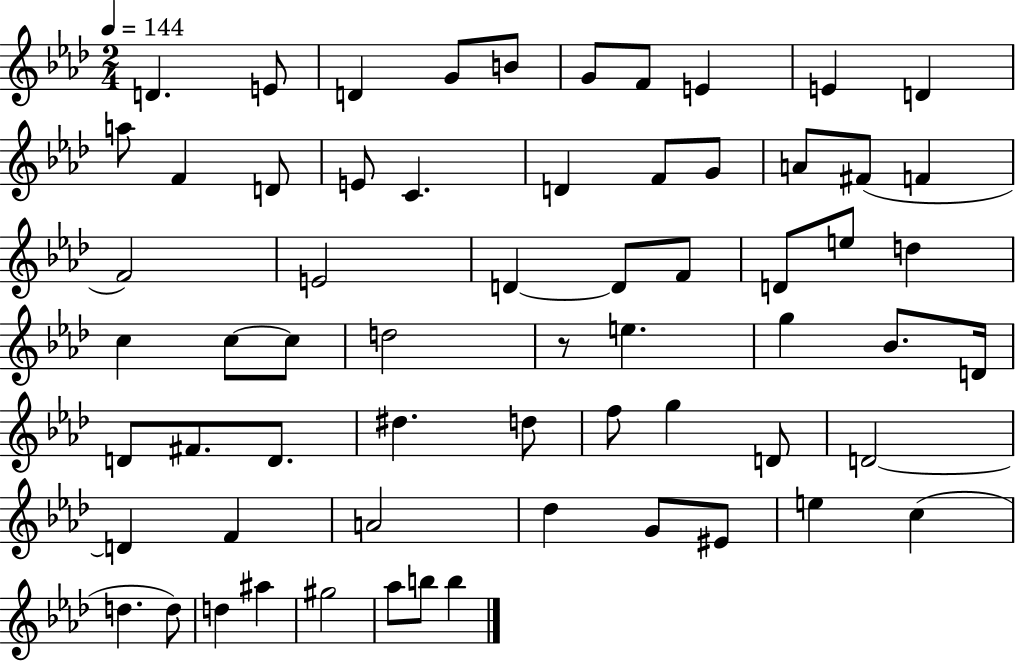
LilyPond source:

{
  \clef treble
  \numericTimeSignature
  \time 2/4
  \key aes \major
  \tempo 4 = 144
  d'4. e'8 | d'4 g'8 b'8 | g'8 f'8 e'4 | e'4 d'4 | \break a''8 f'4 d'8 | e'8 c'4. | d'4 f'8 g'8 | a'8 fis'8( f'4 | \break f'2) | e'2 | d'4~ d'8 f'8 | d'8 e''8 d''4 | \break c''4 c''8~ c''8 | d''2 | r8 e''4. | g''4 bes'8. d'16 | \break d'8 fis'8. d'8. | dis''4. d''8 | f''8 g''4 d'8 | d'2~ | \break d'4 f'4 | a'2 | des''4 g'8 eis'8 | e''4 c''4( | \break d''4. d''8) | d''4 ais''4 | gis''2 | aes''8 b''8 b''4 | \break \bar "|."
}